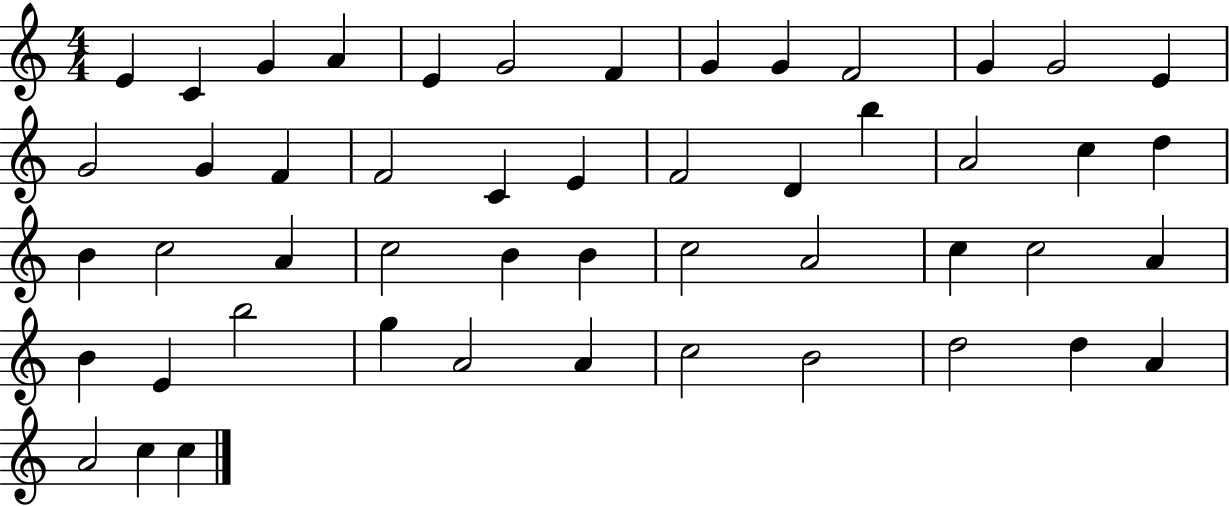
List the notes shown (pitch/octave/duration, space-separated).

E4/q C4/q G4/q A4/q E4/q G4/h F4/q G4/q G4/q F4/h G4/q G4/h E4/q G4/h G4/q F4/q F4/h C4/q E4/q F4/h D4/q B5/q A4/h C5/q D5/q B4/q C5/h A4/q C5/h B4/q B4/q C5/h A4/h C5/q C5/h A4/q B4/q E4/q B5/h G5/q A4/h A4/q C5/h B4/h D5/h D5/q A4/q A4/h C5/q C5/q